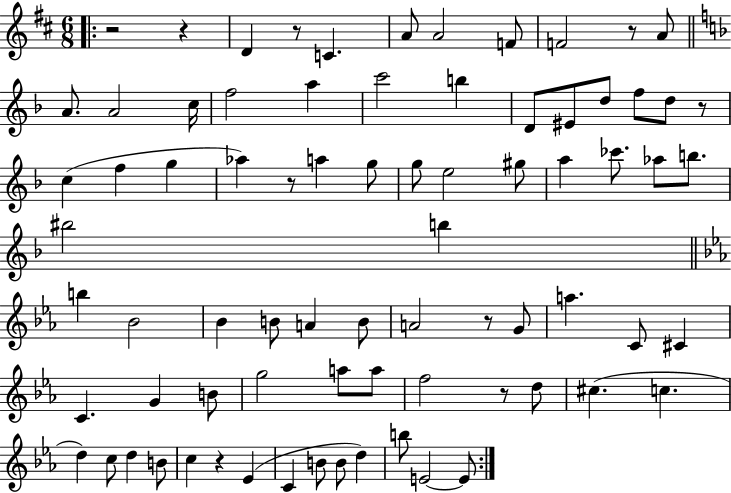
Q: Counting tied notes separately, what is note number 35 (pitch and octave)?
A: B5